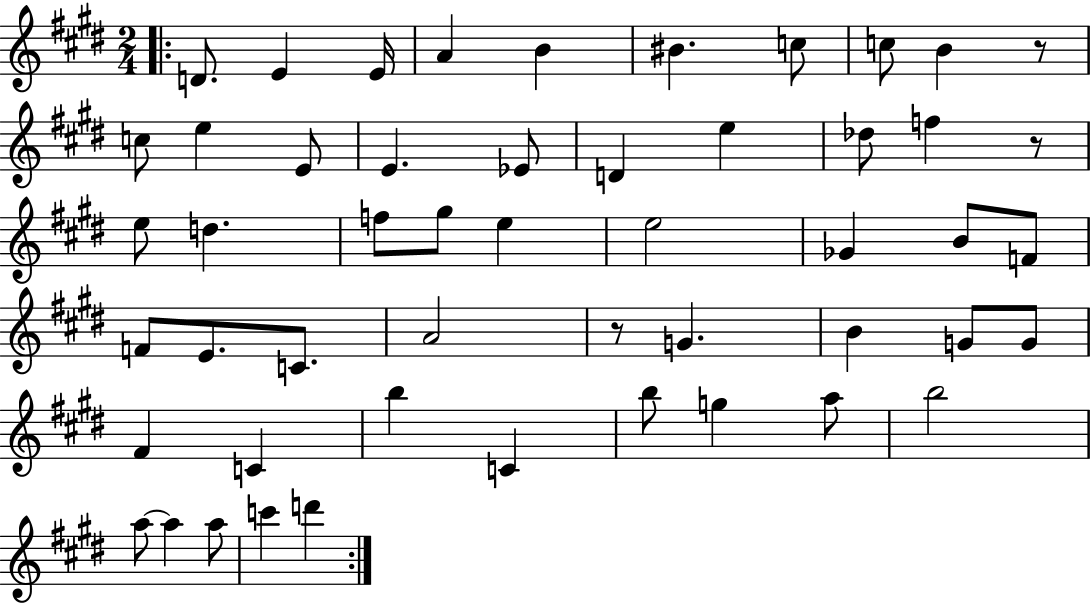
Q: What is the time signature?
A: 2/4